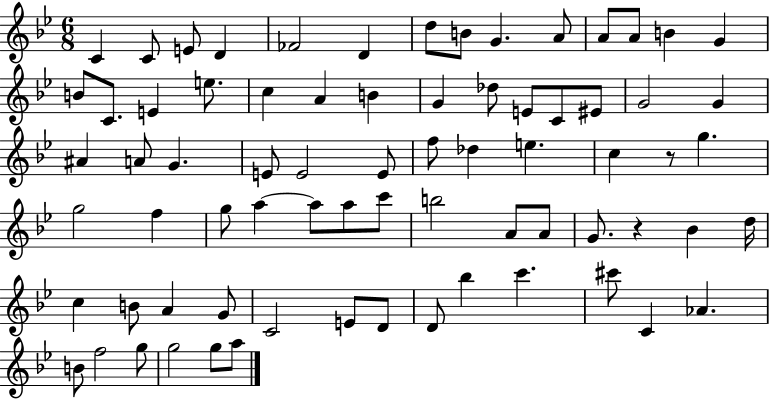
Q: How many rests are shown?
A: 2